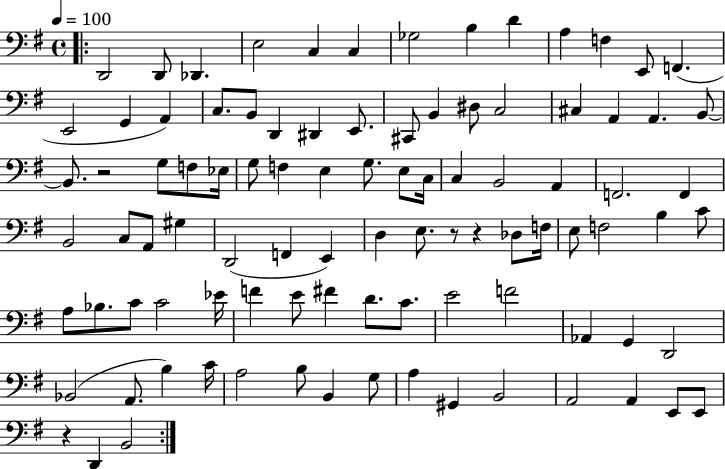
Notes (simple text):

D2/h D2/e Db2/q. E3/h C3/q C3/q Gb3/h B3/q D4/q A3/q F3/q E2/e F2/q. E2/h G2/q A2/q C3/e. B2/e D2/q D#2/q E2/e. C#2/e B2/q D#3/e C3/h C#3/q A2/q A2/q. B2/e B2/e. R/h G3/e F3/e Eb3/s G3/e F3/q E3/q G3/e. E3/e C3/s C3/q B2/h A2/q F2/h. F2/q B2/h C3/e A2/e G#3/q D2/h F2/q E2/q D3/q E3/e. R/e R/q Db3/e F3/s E3/e F3/h B3/q C4/e A3/e Bb3/e. C4/e C4/h Eb4/s F4/q E4/e F#4/q D4/e. C4/e. E4/h F4/h Ab2/q G2/q D2/h Bb2/h A2/e. B3/q C4/s A3/h B3/e B2/q G3/e A3/q G#2/q B2/h A2/h A2/q E2/e E2/e R/q D2/q B2/h